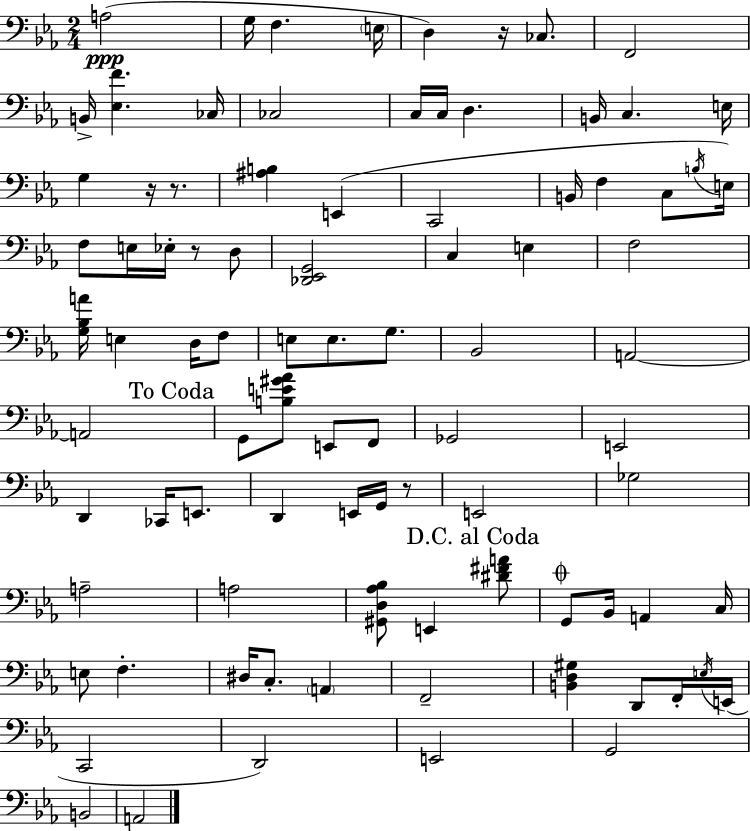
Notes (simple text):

A3/h G3/s F3/q. E3/s D3/q R/s Cb3/e. F2/h B2/s [Eb3,F4]/q. Cb3/s Cb3/h C3/s C3/s D3/q. B2/s C3/q. E3/s G3/q R/s R/e. [A#3,B3]/q E2/q C2/h B2/s F3/q C3/e {B3/s} E3/s F3/e E3/s Eb3/s R/e D3/e [Db2,Eb2,G2]/h C3/q E3/q F3/h [G3,Bb3,A4]/s E3/q D3/s F3/e E3/e E3/e. G3/e. Bb2/h A2/h A2/h G2/e [B3,E4,G#4,Ab4]/e E2/e F2/e Gb2/h E2/h D2/q Cb2/s E2/e. D2/q E2/s G2/s R/e E2/h Gb3/h A3/h A3/h [G#2,D3,Ab3,Bb3]/e E2/q [D#4,F#4,A4]/e G2/e Bb2/s A2/q C3/s E3/e F3/q. D#3/s C3/e. A2/q F2/h [B2,D3,G#3]/q D2/e F2/s {E3/s} E2/s C2/h D2/h E2/h G2/h B2/h A2/h